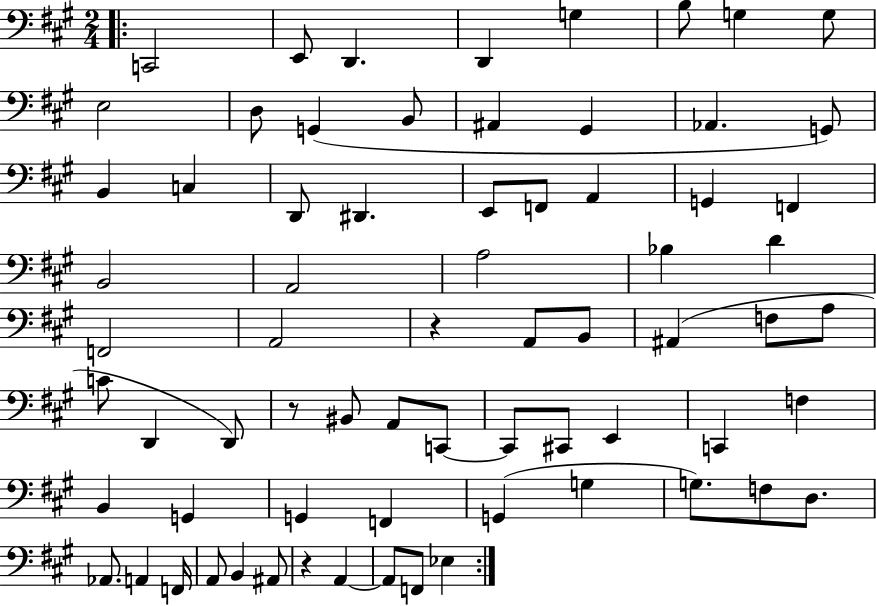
{
  \clef bass
  \numericTimeSignature
  \time 2/4
  \key a \major
  \repeat volta 2 { \bar ".|:" c,2 | e,8 d,4. | d,4 g4 | b8 g4 g8 | \break e2 | d8 g,4( b,8 | ais,4 gis,4 | aes,4. g,8) | \break b,4 c4 | d,8 dis,4. | e,8 f,8 a,4 | g,4 f,4 | \break b,2 | a,2 | a2 | bes4 d'4 | \break f,2 | a,2 | r4 a,8 b,8 | ais,4( f8 a8 | \break c'8 d,4 d,8) | r8 bis,8 a,8 c,8~ | c,8 cis,8 e,4 | c,4 f4 | \break b,4 g,4 | g,4 f,4 | g,4( g4 | g8.) f8 d8. | \break aes,8. a,4 f,16 | a,8 b,4 ais,8 | r4 a,4~ | a,8 f,8 ees4 | \break }
}